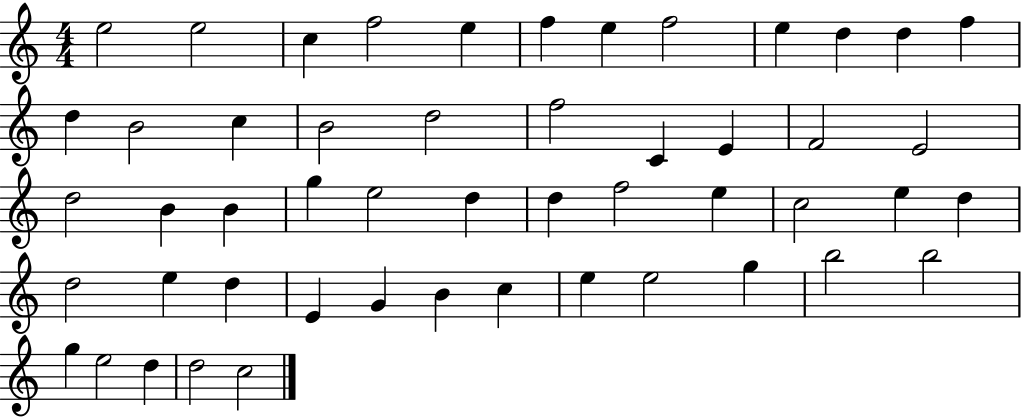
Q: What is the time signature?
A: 4/4